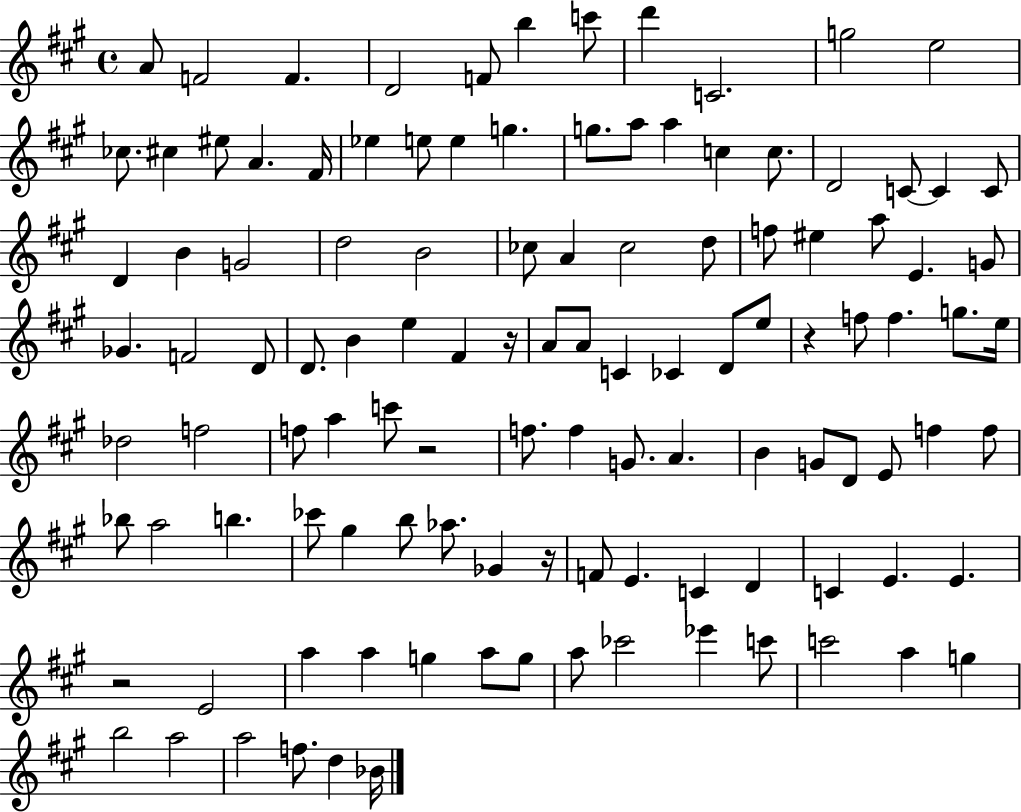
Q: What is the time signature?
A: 4/4